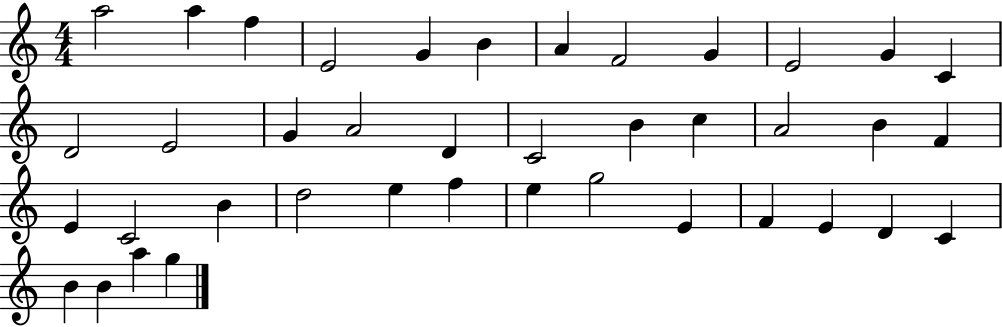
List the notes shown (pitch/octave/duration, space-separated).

A5/h A5/q F5/q E4/h G4/q B4/q A4/q F4/h G4/q E4/h G4/q C4/q D4/h E4/h G4/q A4/h D4/q C4/h B4/q C5/q A4/h B4/q F4/q E4/q C4/h B4/q D5/h E5/q F5/q E5/q G5/h E4/q F4/q E4/q D4/q C4/q B4/q B4/q A5/q G5/q